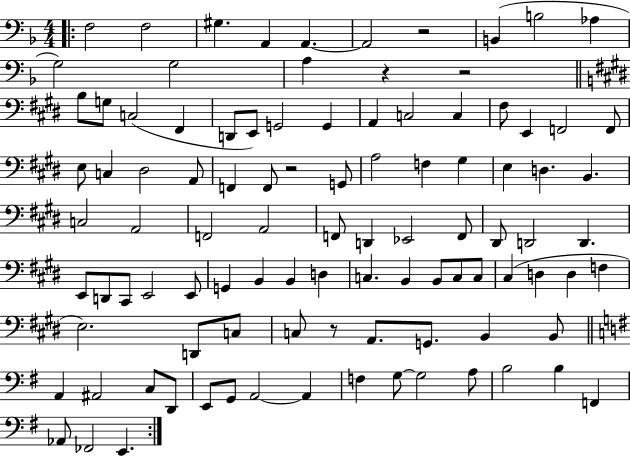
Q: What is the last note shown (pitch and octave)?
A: E2